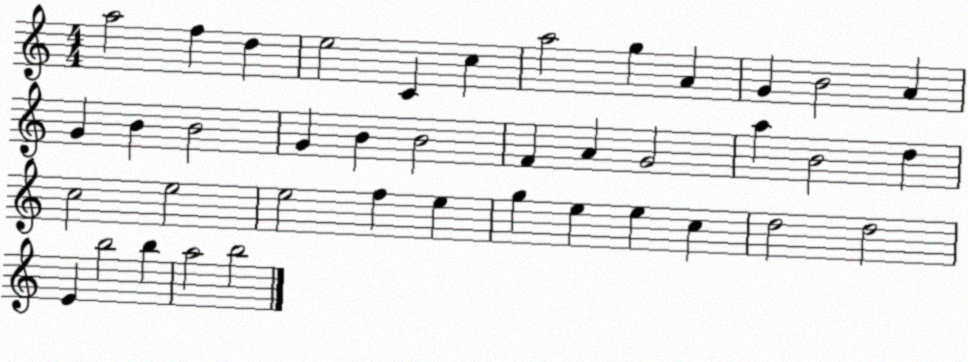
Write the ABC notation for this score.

X:1
T:
M:4/4
L:1/8
K:C
a4 f2 d2 | e4 C2 c2 | a4 g2 A2 | G2 B4 A2 |
G2 B2 B4 | G2 B2 B4 | F2 A2 G4 | a2 B4 d2 |
c4 e4 | e4 f2 e2 | g2 e2 e2 c2 | d4 d4 |
E2 b4 b2 | a4 b4 |]